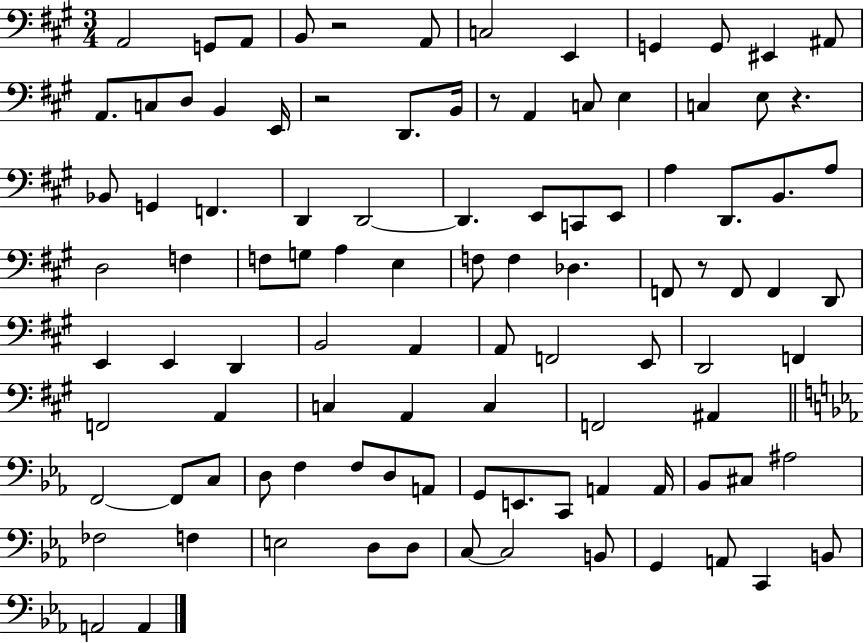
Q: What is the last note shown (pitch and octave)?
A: A2